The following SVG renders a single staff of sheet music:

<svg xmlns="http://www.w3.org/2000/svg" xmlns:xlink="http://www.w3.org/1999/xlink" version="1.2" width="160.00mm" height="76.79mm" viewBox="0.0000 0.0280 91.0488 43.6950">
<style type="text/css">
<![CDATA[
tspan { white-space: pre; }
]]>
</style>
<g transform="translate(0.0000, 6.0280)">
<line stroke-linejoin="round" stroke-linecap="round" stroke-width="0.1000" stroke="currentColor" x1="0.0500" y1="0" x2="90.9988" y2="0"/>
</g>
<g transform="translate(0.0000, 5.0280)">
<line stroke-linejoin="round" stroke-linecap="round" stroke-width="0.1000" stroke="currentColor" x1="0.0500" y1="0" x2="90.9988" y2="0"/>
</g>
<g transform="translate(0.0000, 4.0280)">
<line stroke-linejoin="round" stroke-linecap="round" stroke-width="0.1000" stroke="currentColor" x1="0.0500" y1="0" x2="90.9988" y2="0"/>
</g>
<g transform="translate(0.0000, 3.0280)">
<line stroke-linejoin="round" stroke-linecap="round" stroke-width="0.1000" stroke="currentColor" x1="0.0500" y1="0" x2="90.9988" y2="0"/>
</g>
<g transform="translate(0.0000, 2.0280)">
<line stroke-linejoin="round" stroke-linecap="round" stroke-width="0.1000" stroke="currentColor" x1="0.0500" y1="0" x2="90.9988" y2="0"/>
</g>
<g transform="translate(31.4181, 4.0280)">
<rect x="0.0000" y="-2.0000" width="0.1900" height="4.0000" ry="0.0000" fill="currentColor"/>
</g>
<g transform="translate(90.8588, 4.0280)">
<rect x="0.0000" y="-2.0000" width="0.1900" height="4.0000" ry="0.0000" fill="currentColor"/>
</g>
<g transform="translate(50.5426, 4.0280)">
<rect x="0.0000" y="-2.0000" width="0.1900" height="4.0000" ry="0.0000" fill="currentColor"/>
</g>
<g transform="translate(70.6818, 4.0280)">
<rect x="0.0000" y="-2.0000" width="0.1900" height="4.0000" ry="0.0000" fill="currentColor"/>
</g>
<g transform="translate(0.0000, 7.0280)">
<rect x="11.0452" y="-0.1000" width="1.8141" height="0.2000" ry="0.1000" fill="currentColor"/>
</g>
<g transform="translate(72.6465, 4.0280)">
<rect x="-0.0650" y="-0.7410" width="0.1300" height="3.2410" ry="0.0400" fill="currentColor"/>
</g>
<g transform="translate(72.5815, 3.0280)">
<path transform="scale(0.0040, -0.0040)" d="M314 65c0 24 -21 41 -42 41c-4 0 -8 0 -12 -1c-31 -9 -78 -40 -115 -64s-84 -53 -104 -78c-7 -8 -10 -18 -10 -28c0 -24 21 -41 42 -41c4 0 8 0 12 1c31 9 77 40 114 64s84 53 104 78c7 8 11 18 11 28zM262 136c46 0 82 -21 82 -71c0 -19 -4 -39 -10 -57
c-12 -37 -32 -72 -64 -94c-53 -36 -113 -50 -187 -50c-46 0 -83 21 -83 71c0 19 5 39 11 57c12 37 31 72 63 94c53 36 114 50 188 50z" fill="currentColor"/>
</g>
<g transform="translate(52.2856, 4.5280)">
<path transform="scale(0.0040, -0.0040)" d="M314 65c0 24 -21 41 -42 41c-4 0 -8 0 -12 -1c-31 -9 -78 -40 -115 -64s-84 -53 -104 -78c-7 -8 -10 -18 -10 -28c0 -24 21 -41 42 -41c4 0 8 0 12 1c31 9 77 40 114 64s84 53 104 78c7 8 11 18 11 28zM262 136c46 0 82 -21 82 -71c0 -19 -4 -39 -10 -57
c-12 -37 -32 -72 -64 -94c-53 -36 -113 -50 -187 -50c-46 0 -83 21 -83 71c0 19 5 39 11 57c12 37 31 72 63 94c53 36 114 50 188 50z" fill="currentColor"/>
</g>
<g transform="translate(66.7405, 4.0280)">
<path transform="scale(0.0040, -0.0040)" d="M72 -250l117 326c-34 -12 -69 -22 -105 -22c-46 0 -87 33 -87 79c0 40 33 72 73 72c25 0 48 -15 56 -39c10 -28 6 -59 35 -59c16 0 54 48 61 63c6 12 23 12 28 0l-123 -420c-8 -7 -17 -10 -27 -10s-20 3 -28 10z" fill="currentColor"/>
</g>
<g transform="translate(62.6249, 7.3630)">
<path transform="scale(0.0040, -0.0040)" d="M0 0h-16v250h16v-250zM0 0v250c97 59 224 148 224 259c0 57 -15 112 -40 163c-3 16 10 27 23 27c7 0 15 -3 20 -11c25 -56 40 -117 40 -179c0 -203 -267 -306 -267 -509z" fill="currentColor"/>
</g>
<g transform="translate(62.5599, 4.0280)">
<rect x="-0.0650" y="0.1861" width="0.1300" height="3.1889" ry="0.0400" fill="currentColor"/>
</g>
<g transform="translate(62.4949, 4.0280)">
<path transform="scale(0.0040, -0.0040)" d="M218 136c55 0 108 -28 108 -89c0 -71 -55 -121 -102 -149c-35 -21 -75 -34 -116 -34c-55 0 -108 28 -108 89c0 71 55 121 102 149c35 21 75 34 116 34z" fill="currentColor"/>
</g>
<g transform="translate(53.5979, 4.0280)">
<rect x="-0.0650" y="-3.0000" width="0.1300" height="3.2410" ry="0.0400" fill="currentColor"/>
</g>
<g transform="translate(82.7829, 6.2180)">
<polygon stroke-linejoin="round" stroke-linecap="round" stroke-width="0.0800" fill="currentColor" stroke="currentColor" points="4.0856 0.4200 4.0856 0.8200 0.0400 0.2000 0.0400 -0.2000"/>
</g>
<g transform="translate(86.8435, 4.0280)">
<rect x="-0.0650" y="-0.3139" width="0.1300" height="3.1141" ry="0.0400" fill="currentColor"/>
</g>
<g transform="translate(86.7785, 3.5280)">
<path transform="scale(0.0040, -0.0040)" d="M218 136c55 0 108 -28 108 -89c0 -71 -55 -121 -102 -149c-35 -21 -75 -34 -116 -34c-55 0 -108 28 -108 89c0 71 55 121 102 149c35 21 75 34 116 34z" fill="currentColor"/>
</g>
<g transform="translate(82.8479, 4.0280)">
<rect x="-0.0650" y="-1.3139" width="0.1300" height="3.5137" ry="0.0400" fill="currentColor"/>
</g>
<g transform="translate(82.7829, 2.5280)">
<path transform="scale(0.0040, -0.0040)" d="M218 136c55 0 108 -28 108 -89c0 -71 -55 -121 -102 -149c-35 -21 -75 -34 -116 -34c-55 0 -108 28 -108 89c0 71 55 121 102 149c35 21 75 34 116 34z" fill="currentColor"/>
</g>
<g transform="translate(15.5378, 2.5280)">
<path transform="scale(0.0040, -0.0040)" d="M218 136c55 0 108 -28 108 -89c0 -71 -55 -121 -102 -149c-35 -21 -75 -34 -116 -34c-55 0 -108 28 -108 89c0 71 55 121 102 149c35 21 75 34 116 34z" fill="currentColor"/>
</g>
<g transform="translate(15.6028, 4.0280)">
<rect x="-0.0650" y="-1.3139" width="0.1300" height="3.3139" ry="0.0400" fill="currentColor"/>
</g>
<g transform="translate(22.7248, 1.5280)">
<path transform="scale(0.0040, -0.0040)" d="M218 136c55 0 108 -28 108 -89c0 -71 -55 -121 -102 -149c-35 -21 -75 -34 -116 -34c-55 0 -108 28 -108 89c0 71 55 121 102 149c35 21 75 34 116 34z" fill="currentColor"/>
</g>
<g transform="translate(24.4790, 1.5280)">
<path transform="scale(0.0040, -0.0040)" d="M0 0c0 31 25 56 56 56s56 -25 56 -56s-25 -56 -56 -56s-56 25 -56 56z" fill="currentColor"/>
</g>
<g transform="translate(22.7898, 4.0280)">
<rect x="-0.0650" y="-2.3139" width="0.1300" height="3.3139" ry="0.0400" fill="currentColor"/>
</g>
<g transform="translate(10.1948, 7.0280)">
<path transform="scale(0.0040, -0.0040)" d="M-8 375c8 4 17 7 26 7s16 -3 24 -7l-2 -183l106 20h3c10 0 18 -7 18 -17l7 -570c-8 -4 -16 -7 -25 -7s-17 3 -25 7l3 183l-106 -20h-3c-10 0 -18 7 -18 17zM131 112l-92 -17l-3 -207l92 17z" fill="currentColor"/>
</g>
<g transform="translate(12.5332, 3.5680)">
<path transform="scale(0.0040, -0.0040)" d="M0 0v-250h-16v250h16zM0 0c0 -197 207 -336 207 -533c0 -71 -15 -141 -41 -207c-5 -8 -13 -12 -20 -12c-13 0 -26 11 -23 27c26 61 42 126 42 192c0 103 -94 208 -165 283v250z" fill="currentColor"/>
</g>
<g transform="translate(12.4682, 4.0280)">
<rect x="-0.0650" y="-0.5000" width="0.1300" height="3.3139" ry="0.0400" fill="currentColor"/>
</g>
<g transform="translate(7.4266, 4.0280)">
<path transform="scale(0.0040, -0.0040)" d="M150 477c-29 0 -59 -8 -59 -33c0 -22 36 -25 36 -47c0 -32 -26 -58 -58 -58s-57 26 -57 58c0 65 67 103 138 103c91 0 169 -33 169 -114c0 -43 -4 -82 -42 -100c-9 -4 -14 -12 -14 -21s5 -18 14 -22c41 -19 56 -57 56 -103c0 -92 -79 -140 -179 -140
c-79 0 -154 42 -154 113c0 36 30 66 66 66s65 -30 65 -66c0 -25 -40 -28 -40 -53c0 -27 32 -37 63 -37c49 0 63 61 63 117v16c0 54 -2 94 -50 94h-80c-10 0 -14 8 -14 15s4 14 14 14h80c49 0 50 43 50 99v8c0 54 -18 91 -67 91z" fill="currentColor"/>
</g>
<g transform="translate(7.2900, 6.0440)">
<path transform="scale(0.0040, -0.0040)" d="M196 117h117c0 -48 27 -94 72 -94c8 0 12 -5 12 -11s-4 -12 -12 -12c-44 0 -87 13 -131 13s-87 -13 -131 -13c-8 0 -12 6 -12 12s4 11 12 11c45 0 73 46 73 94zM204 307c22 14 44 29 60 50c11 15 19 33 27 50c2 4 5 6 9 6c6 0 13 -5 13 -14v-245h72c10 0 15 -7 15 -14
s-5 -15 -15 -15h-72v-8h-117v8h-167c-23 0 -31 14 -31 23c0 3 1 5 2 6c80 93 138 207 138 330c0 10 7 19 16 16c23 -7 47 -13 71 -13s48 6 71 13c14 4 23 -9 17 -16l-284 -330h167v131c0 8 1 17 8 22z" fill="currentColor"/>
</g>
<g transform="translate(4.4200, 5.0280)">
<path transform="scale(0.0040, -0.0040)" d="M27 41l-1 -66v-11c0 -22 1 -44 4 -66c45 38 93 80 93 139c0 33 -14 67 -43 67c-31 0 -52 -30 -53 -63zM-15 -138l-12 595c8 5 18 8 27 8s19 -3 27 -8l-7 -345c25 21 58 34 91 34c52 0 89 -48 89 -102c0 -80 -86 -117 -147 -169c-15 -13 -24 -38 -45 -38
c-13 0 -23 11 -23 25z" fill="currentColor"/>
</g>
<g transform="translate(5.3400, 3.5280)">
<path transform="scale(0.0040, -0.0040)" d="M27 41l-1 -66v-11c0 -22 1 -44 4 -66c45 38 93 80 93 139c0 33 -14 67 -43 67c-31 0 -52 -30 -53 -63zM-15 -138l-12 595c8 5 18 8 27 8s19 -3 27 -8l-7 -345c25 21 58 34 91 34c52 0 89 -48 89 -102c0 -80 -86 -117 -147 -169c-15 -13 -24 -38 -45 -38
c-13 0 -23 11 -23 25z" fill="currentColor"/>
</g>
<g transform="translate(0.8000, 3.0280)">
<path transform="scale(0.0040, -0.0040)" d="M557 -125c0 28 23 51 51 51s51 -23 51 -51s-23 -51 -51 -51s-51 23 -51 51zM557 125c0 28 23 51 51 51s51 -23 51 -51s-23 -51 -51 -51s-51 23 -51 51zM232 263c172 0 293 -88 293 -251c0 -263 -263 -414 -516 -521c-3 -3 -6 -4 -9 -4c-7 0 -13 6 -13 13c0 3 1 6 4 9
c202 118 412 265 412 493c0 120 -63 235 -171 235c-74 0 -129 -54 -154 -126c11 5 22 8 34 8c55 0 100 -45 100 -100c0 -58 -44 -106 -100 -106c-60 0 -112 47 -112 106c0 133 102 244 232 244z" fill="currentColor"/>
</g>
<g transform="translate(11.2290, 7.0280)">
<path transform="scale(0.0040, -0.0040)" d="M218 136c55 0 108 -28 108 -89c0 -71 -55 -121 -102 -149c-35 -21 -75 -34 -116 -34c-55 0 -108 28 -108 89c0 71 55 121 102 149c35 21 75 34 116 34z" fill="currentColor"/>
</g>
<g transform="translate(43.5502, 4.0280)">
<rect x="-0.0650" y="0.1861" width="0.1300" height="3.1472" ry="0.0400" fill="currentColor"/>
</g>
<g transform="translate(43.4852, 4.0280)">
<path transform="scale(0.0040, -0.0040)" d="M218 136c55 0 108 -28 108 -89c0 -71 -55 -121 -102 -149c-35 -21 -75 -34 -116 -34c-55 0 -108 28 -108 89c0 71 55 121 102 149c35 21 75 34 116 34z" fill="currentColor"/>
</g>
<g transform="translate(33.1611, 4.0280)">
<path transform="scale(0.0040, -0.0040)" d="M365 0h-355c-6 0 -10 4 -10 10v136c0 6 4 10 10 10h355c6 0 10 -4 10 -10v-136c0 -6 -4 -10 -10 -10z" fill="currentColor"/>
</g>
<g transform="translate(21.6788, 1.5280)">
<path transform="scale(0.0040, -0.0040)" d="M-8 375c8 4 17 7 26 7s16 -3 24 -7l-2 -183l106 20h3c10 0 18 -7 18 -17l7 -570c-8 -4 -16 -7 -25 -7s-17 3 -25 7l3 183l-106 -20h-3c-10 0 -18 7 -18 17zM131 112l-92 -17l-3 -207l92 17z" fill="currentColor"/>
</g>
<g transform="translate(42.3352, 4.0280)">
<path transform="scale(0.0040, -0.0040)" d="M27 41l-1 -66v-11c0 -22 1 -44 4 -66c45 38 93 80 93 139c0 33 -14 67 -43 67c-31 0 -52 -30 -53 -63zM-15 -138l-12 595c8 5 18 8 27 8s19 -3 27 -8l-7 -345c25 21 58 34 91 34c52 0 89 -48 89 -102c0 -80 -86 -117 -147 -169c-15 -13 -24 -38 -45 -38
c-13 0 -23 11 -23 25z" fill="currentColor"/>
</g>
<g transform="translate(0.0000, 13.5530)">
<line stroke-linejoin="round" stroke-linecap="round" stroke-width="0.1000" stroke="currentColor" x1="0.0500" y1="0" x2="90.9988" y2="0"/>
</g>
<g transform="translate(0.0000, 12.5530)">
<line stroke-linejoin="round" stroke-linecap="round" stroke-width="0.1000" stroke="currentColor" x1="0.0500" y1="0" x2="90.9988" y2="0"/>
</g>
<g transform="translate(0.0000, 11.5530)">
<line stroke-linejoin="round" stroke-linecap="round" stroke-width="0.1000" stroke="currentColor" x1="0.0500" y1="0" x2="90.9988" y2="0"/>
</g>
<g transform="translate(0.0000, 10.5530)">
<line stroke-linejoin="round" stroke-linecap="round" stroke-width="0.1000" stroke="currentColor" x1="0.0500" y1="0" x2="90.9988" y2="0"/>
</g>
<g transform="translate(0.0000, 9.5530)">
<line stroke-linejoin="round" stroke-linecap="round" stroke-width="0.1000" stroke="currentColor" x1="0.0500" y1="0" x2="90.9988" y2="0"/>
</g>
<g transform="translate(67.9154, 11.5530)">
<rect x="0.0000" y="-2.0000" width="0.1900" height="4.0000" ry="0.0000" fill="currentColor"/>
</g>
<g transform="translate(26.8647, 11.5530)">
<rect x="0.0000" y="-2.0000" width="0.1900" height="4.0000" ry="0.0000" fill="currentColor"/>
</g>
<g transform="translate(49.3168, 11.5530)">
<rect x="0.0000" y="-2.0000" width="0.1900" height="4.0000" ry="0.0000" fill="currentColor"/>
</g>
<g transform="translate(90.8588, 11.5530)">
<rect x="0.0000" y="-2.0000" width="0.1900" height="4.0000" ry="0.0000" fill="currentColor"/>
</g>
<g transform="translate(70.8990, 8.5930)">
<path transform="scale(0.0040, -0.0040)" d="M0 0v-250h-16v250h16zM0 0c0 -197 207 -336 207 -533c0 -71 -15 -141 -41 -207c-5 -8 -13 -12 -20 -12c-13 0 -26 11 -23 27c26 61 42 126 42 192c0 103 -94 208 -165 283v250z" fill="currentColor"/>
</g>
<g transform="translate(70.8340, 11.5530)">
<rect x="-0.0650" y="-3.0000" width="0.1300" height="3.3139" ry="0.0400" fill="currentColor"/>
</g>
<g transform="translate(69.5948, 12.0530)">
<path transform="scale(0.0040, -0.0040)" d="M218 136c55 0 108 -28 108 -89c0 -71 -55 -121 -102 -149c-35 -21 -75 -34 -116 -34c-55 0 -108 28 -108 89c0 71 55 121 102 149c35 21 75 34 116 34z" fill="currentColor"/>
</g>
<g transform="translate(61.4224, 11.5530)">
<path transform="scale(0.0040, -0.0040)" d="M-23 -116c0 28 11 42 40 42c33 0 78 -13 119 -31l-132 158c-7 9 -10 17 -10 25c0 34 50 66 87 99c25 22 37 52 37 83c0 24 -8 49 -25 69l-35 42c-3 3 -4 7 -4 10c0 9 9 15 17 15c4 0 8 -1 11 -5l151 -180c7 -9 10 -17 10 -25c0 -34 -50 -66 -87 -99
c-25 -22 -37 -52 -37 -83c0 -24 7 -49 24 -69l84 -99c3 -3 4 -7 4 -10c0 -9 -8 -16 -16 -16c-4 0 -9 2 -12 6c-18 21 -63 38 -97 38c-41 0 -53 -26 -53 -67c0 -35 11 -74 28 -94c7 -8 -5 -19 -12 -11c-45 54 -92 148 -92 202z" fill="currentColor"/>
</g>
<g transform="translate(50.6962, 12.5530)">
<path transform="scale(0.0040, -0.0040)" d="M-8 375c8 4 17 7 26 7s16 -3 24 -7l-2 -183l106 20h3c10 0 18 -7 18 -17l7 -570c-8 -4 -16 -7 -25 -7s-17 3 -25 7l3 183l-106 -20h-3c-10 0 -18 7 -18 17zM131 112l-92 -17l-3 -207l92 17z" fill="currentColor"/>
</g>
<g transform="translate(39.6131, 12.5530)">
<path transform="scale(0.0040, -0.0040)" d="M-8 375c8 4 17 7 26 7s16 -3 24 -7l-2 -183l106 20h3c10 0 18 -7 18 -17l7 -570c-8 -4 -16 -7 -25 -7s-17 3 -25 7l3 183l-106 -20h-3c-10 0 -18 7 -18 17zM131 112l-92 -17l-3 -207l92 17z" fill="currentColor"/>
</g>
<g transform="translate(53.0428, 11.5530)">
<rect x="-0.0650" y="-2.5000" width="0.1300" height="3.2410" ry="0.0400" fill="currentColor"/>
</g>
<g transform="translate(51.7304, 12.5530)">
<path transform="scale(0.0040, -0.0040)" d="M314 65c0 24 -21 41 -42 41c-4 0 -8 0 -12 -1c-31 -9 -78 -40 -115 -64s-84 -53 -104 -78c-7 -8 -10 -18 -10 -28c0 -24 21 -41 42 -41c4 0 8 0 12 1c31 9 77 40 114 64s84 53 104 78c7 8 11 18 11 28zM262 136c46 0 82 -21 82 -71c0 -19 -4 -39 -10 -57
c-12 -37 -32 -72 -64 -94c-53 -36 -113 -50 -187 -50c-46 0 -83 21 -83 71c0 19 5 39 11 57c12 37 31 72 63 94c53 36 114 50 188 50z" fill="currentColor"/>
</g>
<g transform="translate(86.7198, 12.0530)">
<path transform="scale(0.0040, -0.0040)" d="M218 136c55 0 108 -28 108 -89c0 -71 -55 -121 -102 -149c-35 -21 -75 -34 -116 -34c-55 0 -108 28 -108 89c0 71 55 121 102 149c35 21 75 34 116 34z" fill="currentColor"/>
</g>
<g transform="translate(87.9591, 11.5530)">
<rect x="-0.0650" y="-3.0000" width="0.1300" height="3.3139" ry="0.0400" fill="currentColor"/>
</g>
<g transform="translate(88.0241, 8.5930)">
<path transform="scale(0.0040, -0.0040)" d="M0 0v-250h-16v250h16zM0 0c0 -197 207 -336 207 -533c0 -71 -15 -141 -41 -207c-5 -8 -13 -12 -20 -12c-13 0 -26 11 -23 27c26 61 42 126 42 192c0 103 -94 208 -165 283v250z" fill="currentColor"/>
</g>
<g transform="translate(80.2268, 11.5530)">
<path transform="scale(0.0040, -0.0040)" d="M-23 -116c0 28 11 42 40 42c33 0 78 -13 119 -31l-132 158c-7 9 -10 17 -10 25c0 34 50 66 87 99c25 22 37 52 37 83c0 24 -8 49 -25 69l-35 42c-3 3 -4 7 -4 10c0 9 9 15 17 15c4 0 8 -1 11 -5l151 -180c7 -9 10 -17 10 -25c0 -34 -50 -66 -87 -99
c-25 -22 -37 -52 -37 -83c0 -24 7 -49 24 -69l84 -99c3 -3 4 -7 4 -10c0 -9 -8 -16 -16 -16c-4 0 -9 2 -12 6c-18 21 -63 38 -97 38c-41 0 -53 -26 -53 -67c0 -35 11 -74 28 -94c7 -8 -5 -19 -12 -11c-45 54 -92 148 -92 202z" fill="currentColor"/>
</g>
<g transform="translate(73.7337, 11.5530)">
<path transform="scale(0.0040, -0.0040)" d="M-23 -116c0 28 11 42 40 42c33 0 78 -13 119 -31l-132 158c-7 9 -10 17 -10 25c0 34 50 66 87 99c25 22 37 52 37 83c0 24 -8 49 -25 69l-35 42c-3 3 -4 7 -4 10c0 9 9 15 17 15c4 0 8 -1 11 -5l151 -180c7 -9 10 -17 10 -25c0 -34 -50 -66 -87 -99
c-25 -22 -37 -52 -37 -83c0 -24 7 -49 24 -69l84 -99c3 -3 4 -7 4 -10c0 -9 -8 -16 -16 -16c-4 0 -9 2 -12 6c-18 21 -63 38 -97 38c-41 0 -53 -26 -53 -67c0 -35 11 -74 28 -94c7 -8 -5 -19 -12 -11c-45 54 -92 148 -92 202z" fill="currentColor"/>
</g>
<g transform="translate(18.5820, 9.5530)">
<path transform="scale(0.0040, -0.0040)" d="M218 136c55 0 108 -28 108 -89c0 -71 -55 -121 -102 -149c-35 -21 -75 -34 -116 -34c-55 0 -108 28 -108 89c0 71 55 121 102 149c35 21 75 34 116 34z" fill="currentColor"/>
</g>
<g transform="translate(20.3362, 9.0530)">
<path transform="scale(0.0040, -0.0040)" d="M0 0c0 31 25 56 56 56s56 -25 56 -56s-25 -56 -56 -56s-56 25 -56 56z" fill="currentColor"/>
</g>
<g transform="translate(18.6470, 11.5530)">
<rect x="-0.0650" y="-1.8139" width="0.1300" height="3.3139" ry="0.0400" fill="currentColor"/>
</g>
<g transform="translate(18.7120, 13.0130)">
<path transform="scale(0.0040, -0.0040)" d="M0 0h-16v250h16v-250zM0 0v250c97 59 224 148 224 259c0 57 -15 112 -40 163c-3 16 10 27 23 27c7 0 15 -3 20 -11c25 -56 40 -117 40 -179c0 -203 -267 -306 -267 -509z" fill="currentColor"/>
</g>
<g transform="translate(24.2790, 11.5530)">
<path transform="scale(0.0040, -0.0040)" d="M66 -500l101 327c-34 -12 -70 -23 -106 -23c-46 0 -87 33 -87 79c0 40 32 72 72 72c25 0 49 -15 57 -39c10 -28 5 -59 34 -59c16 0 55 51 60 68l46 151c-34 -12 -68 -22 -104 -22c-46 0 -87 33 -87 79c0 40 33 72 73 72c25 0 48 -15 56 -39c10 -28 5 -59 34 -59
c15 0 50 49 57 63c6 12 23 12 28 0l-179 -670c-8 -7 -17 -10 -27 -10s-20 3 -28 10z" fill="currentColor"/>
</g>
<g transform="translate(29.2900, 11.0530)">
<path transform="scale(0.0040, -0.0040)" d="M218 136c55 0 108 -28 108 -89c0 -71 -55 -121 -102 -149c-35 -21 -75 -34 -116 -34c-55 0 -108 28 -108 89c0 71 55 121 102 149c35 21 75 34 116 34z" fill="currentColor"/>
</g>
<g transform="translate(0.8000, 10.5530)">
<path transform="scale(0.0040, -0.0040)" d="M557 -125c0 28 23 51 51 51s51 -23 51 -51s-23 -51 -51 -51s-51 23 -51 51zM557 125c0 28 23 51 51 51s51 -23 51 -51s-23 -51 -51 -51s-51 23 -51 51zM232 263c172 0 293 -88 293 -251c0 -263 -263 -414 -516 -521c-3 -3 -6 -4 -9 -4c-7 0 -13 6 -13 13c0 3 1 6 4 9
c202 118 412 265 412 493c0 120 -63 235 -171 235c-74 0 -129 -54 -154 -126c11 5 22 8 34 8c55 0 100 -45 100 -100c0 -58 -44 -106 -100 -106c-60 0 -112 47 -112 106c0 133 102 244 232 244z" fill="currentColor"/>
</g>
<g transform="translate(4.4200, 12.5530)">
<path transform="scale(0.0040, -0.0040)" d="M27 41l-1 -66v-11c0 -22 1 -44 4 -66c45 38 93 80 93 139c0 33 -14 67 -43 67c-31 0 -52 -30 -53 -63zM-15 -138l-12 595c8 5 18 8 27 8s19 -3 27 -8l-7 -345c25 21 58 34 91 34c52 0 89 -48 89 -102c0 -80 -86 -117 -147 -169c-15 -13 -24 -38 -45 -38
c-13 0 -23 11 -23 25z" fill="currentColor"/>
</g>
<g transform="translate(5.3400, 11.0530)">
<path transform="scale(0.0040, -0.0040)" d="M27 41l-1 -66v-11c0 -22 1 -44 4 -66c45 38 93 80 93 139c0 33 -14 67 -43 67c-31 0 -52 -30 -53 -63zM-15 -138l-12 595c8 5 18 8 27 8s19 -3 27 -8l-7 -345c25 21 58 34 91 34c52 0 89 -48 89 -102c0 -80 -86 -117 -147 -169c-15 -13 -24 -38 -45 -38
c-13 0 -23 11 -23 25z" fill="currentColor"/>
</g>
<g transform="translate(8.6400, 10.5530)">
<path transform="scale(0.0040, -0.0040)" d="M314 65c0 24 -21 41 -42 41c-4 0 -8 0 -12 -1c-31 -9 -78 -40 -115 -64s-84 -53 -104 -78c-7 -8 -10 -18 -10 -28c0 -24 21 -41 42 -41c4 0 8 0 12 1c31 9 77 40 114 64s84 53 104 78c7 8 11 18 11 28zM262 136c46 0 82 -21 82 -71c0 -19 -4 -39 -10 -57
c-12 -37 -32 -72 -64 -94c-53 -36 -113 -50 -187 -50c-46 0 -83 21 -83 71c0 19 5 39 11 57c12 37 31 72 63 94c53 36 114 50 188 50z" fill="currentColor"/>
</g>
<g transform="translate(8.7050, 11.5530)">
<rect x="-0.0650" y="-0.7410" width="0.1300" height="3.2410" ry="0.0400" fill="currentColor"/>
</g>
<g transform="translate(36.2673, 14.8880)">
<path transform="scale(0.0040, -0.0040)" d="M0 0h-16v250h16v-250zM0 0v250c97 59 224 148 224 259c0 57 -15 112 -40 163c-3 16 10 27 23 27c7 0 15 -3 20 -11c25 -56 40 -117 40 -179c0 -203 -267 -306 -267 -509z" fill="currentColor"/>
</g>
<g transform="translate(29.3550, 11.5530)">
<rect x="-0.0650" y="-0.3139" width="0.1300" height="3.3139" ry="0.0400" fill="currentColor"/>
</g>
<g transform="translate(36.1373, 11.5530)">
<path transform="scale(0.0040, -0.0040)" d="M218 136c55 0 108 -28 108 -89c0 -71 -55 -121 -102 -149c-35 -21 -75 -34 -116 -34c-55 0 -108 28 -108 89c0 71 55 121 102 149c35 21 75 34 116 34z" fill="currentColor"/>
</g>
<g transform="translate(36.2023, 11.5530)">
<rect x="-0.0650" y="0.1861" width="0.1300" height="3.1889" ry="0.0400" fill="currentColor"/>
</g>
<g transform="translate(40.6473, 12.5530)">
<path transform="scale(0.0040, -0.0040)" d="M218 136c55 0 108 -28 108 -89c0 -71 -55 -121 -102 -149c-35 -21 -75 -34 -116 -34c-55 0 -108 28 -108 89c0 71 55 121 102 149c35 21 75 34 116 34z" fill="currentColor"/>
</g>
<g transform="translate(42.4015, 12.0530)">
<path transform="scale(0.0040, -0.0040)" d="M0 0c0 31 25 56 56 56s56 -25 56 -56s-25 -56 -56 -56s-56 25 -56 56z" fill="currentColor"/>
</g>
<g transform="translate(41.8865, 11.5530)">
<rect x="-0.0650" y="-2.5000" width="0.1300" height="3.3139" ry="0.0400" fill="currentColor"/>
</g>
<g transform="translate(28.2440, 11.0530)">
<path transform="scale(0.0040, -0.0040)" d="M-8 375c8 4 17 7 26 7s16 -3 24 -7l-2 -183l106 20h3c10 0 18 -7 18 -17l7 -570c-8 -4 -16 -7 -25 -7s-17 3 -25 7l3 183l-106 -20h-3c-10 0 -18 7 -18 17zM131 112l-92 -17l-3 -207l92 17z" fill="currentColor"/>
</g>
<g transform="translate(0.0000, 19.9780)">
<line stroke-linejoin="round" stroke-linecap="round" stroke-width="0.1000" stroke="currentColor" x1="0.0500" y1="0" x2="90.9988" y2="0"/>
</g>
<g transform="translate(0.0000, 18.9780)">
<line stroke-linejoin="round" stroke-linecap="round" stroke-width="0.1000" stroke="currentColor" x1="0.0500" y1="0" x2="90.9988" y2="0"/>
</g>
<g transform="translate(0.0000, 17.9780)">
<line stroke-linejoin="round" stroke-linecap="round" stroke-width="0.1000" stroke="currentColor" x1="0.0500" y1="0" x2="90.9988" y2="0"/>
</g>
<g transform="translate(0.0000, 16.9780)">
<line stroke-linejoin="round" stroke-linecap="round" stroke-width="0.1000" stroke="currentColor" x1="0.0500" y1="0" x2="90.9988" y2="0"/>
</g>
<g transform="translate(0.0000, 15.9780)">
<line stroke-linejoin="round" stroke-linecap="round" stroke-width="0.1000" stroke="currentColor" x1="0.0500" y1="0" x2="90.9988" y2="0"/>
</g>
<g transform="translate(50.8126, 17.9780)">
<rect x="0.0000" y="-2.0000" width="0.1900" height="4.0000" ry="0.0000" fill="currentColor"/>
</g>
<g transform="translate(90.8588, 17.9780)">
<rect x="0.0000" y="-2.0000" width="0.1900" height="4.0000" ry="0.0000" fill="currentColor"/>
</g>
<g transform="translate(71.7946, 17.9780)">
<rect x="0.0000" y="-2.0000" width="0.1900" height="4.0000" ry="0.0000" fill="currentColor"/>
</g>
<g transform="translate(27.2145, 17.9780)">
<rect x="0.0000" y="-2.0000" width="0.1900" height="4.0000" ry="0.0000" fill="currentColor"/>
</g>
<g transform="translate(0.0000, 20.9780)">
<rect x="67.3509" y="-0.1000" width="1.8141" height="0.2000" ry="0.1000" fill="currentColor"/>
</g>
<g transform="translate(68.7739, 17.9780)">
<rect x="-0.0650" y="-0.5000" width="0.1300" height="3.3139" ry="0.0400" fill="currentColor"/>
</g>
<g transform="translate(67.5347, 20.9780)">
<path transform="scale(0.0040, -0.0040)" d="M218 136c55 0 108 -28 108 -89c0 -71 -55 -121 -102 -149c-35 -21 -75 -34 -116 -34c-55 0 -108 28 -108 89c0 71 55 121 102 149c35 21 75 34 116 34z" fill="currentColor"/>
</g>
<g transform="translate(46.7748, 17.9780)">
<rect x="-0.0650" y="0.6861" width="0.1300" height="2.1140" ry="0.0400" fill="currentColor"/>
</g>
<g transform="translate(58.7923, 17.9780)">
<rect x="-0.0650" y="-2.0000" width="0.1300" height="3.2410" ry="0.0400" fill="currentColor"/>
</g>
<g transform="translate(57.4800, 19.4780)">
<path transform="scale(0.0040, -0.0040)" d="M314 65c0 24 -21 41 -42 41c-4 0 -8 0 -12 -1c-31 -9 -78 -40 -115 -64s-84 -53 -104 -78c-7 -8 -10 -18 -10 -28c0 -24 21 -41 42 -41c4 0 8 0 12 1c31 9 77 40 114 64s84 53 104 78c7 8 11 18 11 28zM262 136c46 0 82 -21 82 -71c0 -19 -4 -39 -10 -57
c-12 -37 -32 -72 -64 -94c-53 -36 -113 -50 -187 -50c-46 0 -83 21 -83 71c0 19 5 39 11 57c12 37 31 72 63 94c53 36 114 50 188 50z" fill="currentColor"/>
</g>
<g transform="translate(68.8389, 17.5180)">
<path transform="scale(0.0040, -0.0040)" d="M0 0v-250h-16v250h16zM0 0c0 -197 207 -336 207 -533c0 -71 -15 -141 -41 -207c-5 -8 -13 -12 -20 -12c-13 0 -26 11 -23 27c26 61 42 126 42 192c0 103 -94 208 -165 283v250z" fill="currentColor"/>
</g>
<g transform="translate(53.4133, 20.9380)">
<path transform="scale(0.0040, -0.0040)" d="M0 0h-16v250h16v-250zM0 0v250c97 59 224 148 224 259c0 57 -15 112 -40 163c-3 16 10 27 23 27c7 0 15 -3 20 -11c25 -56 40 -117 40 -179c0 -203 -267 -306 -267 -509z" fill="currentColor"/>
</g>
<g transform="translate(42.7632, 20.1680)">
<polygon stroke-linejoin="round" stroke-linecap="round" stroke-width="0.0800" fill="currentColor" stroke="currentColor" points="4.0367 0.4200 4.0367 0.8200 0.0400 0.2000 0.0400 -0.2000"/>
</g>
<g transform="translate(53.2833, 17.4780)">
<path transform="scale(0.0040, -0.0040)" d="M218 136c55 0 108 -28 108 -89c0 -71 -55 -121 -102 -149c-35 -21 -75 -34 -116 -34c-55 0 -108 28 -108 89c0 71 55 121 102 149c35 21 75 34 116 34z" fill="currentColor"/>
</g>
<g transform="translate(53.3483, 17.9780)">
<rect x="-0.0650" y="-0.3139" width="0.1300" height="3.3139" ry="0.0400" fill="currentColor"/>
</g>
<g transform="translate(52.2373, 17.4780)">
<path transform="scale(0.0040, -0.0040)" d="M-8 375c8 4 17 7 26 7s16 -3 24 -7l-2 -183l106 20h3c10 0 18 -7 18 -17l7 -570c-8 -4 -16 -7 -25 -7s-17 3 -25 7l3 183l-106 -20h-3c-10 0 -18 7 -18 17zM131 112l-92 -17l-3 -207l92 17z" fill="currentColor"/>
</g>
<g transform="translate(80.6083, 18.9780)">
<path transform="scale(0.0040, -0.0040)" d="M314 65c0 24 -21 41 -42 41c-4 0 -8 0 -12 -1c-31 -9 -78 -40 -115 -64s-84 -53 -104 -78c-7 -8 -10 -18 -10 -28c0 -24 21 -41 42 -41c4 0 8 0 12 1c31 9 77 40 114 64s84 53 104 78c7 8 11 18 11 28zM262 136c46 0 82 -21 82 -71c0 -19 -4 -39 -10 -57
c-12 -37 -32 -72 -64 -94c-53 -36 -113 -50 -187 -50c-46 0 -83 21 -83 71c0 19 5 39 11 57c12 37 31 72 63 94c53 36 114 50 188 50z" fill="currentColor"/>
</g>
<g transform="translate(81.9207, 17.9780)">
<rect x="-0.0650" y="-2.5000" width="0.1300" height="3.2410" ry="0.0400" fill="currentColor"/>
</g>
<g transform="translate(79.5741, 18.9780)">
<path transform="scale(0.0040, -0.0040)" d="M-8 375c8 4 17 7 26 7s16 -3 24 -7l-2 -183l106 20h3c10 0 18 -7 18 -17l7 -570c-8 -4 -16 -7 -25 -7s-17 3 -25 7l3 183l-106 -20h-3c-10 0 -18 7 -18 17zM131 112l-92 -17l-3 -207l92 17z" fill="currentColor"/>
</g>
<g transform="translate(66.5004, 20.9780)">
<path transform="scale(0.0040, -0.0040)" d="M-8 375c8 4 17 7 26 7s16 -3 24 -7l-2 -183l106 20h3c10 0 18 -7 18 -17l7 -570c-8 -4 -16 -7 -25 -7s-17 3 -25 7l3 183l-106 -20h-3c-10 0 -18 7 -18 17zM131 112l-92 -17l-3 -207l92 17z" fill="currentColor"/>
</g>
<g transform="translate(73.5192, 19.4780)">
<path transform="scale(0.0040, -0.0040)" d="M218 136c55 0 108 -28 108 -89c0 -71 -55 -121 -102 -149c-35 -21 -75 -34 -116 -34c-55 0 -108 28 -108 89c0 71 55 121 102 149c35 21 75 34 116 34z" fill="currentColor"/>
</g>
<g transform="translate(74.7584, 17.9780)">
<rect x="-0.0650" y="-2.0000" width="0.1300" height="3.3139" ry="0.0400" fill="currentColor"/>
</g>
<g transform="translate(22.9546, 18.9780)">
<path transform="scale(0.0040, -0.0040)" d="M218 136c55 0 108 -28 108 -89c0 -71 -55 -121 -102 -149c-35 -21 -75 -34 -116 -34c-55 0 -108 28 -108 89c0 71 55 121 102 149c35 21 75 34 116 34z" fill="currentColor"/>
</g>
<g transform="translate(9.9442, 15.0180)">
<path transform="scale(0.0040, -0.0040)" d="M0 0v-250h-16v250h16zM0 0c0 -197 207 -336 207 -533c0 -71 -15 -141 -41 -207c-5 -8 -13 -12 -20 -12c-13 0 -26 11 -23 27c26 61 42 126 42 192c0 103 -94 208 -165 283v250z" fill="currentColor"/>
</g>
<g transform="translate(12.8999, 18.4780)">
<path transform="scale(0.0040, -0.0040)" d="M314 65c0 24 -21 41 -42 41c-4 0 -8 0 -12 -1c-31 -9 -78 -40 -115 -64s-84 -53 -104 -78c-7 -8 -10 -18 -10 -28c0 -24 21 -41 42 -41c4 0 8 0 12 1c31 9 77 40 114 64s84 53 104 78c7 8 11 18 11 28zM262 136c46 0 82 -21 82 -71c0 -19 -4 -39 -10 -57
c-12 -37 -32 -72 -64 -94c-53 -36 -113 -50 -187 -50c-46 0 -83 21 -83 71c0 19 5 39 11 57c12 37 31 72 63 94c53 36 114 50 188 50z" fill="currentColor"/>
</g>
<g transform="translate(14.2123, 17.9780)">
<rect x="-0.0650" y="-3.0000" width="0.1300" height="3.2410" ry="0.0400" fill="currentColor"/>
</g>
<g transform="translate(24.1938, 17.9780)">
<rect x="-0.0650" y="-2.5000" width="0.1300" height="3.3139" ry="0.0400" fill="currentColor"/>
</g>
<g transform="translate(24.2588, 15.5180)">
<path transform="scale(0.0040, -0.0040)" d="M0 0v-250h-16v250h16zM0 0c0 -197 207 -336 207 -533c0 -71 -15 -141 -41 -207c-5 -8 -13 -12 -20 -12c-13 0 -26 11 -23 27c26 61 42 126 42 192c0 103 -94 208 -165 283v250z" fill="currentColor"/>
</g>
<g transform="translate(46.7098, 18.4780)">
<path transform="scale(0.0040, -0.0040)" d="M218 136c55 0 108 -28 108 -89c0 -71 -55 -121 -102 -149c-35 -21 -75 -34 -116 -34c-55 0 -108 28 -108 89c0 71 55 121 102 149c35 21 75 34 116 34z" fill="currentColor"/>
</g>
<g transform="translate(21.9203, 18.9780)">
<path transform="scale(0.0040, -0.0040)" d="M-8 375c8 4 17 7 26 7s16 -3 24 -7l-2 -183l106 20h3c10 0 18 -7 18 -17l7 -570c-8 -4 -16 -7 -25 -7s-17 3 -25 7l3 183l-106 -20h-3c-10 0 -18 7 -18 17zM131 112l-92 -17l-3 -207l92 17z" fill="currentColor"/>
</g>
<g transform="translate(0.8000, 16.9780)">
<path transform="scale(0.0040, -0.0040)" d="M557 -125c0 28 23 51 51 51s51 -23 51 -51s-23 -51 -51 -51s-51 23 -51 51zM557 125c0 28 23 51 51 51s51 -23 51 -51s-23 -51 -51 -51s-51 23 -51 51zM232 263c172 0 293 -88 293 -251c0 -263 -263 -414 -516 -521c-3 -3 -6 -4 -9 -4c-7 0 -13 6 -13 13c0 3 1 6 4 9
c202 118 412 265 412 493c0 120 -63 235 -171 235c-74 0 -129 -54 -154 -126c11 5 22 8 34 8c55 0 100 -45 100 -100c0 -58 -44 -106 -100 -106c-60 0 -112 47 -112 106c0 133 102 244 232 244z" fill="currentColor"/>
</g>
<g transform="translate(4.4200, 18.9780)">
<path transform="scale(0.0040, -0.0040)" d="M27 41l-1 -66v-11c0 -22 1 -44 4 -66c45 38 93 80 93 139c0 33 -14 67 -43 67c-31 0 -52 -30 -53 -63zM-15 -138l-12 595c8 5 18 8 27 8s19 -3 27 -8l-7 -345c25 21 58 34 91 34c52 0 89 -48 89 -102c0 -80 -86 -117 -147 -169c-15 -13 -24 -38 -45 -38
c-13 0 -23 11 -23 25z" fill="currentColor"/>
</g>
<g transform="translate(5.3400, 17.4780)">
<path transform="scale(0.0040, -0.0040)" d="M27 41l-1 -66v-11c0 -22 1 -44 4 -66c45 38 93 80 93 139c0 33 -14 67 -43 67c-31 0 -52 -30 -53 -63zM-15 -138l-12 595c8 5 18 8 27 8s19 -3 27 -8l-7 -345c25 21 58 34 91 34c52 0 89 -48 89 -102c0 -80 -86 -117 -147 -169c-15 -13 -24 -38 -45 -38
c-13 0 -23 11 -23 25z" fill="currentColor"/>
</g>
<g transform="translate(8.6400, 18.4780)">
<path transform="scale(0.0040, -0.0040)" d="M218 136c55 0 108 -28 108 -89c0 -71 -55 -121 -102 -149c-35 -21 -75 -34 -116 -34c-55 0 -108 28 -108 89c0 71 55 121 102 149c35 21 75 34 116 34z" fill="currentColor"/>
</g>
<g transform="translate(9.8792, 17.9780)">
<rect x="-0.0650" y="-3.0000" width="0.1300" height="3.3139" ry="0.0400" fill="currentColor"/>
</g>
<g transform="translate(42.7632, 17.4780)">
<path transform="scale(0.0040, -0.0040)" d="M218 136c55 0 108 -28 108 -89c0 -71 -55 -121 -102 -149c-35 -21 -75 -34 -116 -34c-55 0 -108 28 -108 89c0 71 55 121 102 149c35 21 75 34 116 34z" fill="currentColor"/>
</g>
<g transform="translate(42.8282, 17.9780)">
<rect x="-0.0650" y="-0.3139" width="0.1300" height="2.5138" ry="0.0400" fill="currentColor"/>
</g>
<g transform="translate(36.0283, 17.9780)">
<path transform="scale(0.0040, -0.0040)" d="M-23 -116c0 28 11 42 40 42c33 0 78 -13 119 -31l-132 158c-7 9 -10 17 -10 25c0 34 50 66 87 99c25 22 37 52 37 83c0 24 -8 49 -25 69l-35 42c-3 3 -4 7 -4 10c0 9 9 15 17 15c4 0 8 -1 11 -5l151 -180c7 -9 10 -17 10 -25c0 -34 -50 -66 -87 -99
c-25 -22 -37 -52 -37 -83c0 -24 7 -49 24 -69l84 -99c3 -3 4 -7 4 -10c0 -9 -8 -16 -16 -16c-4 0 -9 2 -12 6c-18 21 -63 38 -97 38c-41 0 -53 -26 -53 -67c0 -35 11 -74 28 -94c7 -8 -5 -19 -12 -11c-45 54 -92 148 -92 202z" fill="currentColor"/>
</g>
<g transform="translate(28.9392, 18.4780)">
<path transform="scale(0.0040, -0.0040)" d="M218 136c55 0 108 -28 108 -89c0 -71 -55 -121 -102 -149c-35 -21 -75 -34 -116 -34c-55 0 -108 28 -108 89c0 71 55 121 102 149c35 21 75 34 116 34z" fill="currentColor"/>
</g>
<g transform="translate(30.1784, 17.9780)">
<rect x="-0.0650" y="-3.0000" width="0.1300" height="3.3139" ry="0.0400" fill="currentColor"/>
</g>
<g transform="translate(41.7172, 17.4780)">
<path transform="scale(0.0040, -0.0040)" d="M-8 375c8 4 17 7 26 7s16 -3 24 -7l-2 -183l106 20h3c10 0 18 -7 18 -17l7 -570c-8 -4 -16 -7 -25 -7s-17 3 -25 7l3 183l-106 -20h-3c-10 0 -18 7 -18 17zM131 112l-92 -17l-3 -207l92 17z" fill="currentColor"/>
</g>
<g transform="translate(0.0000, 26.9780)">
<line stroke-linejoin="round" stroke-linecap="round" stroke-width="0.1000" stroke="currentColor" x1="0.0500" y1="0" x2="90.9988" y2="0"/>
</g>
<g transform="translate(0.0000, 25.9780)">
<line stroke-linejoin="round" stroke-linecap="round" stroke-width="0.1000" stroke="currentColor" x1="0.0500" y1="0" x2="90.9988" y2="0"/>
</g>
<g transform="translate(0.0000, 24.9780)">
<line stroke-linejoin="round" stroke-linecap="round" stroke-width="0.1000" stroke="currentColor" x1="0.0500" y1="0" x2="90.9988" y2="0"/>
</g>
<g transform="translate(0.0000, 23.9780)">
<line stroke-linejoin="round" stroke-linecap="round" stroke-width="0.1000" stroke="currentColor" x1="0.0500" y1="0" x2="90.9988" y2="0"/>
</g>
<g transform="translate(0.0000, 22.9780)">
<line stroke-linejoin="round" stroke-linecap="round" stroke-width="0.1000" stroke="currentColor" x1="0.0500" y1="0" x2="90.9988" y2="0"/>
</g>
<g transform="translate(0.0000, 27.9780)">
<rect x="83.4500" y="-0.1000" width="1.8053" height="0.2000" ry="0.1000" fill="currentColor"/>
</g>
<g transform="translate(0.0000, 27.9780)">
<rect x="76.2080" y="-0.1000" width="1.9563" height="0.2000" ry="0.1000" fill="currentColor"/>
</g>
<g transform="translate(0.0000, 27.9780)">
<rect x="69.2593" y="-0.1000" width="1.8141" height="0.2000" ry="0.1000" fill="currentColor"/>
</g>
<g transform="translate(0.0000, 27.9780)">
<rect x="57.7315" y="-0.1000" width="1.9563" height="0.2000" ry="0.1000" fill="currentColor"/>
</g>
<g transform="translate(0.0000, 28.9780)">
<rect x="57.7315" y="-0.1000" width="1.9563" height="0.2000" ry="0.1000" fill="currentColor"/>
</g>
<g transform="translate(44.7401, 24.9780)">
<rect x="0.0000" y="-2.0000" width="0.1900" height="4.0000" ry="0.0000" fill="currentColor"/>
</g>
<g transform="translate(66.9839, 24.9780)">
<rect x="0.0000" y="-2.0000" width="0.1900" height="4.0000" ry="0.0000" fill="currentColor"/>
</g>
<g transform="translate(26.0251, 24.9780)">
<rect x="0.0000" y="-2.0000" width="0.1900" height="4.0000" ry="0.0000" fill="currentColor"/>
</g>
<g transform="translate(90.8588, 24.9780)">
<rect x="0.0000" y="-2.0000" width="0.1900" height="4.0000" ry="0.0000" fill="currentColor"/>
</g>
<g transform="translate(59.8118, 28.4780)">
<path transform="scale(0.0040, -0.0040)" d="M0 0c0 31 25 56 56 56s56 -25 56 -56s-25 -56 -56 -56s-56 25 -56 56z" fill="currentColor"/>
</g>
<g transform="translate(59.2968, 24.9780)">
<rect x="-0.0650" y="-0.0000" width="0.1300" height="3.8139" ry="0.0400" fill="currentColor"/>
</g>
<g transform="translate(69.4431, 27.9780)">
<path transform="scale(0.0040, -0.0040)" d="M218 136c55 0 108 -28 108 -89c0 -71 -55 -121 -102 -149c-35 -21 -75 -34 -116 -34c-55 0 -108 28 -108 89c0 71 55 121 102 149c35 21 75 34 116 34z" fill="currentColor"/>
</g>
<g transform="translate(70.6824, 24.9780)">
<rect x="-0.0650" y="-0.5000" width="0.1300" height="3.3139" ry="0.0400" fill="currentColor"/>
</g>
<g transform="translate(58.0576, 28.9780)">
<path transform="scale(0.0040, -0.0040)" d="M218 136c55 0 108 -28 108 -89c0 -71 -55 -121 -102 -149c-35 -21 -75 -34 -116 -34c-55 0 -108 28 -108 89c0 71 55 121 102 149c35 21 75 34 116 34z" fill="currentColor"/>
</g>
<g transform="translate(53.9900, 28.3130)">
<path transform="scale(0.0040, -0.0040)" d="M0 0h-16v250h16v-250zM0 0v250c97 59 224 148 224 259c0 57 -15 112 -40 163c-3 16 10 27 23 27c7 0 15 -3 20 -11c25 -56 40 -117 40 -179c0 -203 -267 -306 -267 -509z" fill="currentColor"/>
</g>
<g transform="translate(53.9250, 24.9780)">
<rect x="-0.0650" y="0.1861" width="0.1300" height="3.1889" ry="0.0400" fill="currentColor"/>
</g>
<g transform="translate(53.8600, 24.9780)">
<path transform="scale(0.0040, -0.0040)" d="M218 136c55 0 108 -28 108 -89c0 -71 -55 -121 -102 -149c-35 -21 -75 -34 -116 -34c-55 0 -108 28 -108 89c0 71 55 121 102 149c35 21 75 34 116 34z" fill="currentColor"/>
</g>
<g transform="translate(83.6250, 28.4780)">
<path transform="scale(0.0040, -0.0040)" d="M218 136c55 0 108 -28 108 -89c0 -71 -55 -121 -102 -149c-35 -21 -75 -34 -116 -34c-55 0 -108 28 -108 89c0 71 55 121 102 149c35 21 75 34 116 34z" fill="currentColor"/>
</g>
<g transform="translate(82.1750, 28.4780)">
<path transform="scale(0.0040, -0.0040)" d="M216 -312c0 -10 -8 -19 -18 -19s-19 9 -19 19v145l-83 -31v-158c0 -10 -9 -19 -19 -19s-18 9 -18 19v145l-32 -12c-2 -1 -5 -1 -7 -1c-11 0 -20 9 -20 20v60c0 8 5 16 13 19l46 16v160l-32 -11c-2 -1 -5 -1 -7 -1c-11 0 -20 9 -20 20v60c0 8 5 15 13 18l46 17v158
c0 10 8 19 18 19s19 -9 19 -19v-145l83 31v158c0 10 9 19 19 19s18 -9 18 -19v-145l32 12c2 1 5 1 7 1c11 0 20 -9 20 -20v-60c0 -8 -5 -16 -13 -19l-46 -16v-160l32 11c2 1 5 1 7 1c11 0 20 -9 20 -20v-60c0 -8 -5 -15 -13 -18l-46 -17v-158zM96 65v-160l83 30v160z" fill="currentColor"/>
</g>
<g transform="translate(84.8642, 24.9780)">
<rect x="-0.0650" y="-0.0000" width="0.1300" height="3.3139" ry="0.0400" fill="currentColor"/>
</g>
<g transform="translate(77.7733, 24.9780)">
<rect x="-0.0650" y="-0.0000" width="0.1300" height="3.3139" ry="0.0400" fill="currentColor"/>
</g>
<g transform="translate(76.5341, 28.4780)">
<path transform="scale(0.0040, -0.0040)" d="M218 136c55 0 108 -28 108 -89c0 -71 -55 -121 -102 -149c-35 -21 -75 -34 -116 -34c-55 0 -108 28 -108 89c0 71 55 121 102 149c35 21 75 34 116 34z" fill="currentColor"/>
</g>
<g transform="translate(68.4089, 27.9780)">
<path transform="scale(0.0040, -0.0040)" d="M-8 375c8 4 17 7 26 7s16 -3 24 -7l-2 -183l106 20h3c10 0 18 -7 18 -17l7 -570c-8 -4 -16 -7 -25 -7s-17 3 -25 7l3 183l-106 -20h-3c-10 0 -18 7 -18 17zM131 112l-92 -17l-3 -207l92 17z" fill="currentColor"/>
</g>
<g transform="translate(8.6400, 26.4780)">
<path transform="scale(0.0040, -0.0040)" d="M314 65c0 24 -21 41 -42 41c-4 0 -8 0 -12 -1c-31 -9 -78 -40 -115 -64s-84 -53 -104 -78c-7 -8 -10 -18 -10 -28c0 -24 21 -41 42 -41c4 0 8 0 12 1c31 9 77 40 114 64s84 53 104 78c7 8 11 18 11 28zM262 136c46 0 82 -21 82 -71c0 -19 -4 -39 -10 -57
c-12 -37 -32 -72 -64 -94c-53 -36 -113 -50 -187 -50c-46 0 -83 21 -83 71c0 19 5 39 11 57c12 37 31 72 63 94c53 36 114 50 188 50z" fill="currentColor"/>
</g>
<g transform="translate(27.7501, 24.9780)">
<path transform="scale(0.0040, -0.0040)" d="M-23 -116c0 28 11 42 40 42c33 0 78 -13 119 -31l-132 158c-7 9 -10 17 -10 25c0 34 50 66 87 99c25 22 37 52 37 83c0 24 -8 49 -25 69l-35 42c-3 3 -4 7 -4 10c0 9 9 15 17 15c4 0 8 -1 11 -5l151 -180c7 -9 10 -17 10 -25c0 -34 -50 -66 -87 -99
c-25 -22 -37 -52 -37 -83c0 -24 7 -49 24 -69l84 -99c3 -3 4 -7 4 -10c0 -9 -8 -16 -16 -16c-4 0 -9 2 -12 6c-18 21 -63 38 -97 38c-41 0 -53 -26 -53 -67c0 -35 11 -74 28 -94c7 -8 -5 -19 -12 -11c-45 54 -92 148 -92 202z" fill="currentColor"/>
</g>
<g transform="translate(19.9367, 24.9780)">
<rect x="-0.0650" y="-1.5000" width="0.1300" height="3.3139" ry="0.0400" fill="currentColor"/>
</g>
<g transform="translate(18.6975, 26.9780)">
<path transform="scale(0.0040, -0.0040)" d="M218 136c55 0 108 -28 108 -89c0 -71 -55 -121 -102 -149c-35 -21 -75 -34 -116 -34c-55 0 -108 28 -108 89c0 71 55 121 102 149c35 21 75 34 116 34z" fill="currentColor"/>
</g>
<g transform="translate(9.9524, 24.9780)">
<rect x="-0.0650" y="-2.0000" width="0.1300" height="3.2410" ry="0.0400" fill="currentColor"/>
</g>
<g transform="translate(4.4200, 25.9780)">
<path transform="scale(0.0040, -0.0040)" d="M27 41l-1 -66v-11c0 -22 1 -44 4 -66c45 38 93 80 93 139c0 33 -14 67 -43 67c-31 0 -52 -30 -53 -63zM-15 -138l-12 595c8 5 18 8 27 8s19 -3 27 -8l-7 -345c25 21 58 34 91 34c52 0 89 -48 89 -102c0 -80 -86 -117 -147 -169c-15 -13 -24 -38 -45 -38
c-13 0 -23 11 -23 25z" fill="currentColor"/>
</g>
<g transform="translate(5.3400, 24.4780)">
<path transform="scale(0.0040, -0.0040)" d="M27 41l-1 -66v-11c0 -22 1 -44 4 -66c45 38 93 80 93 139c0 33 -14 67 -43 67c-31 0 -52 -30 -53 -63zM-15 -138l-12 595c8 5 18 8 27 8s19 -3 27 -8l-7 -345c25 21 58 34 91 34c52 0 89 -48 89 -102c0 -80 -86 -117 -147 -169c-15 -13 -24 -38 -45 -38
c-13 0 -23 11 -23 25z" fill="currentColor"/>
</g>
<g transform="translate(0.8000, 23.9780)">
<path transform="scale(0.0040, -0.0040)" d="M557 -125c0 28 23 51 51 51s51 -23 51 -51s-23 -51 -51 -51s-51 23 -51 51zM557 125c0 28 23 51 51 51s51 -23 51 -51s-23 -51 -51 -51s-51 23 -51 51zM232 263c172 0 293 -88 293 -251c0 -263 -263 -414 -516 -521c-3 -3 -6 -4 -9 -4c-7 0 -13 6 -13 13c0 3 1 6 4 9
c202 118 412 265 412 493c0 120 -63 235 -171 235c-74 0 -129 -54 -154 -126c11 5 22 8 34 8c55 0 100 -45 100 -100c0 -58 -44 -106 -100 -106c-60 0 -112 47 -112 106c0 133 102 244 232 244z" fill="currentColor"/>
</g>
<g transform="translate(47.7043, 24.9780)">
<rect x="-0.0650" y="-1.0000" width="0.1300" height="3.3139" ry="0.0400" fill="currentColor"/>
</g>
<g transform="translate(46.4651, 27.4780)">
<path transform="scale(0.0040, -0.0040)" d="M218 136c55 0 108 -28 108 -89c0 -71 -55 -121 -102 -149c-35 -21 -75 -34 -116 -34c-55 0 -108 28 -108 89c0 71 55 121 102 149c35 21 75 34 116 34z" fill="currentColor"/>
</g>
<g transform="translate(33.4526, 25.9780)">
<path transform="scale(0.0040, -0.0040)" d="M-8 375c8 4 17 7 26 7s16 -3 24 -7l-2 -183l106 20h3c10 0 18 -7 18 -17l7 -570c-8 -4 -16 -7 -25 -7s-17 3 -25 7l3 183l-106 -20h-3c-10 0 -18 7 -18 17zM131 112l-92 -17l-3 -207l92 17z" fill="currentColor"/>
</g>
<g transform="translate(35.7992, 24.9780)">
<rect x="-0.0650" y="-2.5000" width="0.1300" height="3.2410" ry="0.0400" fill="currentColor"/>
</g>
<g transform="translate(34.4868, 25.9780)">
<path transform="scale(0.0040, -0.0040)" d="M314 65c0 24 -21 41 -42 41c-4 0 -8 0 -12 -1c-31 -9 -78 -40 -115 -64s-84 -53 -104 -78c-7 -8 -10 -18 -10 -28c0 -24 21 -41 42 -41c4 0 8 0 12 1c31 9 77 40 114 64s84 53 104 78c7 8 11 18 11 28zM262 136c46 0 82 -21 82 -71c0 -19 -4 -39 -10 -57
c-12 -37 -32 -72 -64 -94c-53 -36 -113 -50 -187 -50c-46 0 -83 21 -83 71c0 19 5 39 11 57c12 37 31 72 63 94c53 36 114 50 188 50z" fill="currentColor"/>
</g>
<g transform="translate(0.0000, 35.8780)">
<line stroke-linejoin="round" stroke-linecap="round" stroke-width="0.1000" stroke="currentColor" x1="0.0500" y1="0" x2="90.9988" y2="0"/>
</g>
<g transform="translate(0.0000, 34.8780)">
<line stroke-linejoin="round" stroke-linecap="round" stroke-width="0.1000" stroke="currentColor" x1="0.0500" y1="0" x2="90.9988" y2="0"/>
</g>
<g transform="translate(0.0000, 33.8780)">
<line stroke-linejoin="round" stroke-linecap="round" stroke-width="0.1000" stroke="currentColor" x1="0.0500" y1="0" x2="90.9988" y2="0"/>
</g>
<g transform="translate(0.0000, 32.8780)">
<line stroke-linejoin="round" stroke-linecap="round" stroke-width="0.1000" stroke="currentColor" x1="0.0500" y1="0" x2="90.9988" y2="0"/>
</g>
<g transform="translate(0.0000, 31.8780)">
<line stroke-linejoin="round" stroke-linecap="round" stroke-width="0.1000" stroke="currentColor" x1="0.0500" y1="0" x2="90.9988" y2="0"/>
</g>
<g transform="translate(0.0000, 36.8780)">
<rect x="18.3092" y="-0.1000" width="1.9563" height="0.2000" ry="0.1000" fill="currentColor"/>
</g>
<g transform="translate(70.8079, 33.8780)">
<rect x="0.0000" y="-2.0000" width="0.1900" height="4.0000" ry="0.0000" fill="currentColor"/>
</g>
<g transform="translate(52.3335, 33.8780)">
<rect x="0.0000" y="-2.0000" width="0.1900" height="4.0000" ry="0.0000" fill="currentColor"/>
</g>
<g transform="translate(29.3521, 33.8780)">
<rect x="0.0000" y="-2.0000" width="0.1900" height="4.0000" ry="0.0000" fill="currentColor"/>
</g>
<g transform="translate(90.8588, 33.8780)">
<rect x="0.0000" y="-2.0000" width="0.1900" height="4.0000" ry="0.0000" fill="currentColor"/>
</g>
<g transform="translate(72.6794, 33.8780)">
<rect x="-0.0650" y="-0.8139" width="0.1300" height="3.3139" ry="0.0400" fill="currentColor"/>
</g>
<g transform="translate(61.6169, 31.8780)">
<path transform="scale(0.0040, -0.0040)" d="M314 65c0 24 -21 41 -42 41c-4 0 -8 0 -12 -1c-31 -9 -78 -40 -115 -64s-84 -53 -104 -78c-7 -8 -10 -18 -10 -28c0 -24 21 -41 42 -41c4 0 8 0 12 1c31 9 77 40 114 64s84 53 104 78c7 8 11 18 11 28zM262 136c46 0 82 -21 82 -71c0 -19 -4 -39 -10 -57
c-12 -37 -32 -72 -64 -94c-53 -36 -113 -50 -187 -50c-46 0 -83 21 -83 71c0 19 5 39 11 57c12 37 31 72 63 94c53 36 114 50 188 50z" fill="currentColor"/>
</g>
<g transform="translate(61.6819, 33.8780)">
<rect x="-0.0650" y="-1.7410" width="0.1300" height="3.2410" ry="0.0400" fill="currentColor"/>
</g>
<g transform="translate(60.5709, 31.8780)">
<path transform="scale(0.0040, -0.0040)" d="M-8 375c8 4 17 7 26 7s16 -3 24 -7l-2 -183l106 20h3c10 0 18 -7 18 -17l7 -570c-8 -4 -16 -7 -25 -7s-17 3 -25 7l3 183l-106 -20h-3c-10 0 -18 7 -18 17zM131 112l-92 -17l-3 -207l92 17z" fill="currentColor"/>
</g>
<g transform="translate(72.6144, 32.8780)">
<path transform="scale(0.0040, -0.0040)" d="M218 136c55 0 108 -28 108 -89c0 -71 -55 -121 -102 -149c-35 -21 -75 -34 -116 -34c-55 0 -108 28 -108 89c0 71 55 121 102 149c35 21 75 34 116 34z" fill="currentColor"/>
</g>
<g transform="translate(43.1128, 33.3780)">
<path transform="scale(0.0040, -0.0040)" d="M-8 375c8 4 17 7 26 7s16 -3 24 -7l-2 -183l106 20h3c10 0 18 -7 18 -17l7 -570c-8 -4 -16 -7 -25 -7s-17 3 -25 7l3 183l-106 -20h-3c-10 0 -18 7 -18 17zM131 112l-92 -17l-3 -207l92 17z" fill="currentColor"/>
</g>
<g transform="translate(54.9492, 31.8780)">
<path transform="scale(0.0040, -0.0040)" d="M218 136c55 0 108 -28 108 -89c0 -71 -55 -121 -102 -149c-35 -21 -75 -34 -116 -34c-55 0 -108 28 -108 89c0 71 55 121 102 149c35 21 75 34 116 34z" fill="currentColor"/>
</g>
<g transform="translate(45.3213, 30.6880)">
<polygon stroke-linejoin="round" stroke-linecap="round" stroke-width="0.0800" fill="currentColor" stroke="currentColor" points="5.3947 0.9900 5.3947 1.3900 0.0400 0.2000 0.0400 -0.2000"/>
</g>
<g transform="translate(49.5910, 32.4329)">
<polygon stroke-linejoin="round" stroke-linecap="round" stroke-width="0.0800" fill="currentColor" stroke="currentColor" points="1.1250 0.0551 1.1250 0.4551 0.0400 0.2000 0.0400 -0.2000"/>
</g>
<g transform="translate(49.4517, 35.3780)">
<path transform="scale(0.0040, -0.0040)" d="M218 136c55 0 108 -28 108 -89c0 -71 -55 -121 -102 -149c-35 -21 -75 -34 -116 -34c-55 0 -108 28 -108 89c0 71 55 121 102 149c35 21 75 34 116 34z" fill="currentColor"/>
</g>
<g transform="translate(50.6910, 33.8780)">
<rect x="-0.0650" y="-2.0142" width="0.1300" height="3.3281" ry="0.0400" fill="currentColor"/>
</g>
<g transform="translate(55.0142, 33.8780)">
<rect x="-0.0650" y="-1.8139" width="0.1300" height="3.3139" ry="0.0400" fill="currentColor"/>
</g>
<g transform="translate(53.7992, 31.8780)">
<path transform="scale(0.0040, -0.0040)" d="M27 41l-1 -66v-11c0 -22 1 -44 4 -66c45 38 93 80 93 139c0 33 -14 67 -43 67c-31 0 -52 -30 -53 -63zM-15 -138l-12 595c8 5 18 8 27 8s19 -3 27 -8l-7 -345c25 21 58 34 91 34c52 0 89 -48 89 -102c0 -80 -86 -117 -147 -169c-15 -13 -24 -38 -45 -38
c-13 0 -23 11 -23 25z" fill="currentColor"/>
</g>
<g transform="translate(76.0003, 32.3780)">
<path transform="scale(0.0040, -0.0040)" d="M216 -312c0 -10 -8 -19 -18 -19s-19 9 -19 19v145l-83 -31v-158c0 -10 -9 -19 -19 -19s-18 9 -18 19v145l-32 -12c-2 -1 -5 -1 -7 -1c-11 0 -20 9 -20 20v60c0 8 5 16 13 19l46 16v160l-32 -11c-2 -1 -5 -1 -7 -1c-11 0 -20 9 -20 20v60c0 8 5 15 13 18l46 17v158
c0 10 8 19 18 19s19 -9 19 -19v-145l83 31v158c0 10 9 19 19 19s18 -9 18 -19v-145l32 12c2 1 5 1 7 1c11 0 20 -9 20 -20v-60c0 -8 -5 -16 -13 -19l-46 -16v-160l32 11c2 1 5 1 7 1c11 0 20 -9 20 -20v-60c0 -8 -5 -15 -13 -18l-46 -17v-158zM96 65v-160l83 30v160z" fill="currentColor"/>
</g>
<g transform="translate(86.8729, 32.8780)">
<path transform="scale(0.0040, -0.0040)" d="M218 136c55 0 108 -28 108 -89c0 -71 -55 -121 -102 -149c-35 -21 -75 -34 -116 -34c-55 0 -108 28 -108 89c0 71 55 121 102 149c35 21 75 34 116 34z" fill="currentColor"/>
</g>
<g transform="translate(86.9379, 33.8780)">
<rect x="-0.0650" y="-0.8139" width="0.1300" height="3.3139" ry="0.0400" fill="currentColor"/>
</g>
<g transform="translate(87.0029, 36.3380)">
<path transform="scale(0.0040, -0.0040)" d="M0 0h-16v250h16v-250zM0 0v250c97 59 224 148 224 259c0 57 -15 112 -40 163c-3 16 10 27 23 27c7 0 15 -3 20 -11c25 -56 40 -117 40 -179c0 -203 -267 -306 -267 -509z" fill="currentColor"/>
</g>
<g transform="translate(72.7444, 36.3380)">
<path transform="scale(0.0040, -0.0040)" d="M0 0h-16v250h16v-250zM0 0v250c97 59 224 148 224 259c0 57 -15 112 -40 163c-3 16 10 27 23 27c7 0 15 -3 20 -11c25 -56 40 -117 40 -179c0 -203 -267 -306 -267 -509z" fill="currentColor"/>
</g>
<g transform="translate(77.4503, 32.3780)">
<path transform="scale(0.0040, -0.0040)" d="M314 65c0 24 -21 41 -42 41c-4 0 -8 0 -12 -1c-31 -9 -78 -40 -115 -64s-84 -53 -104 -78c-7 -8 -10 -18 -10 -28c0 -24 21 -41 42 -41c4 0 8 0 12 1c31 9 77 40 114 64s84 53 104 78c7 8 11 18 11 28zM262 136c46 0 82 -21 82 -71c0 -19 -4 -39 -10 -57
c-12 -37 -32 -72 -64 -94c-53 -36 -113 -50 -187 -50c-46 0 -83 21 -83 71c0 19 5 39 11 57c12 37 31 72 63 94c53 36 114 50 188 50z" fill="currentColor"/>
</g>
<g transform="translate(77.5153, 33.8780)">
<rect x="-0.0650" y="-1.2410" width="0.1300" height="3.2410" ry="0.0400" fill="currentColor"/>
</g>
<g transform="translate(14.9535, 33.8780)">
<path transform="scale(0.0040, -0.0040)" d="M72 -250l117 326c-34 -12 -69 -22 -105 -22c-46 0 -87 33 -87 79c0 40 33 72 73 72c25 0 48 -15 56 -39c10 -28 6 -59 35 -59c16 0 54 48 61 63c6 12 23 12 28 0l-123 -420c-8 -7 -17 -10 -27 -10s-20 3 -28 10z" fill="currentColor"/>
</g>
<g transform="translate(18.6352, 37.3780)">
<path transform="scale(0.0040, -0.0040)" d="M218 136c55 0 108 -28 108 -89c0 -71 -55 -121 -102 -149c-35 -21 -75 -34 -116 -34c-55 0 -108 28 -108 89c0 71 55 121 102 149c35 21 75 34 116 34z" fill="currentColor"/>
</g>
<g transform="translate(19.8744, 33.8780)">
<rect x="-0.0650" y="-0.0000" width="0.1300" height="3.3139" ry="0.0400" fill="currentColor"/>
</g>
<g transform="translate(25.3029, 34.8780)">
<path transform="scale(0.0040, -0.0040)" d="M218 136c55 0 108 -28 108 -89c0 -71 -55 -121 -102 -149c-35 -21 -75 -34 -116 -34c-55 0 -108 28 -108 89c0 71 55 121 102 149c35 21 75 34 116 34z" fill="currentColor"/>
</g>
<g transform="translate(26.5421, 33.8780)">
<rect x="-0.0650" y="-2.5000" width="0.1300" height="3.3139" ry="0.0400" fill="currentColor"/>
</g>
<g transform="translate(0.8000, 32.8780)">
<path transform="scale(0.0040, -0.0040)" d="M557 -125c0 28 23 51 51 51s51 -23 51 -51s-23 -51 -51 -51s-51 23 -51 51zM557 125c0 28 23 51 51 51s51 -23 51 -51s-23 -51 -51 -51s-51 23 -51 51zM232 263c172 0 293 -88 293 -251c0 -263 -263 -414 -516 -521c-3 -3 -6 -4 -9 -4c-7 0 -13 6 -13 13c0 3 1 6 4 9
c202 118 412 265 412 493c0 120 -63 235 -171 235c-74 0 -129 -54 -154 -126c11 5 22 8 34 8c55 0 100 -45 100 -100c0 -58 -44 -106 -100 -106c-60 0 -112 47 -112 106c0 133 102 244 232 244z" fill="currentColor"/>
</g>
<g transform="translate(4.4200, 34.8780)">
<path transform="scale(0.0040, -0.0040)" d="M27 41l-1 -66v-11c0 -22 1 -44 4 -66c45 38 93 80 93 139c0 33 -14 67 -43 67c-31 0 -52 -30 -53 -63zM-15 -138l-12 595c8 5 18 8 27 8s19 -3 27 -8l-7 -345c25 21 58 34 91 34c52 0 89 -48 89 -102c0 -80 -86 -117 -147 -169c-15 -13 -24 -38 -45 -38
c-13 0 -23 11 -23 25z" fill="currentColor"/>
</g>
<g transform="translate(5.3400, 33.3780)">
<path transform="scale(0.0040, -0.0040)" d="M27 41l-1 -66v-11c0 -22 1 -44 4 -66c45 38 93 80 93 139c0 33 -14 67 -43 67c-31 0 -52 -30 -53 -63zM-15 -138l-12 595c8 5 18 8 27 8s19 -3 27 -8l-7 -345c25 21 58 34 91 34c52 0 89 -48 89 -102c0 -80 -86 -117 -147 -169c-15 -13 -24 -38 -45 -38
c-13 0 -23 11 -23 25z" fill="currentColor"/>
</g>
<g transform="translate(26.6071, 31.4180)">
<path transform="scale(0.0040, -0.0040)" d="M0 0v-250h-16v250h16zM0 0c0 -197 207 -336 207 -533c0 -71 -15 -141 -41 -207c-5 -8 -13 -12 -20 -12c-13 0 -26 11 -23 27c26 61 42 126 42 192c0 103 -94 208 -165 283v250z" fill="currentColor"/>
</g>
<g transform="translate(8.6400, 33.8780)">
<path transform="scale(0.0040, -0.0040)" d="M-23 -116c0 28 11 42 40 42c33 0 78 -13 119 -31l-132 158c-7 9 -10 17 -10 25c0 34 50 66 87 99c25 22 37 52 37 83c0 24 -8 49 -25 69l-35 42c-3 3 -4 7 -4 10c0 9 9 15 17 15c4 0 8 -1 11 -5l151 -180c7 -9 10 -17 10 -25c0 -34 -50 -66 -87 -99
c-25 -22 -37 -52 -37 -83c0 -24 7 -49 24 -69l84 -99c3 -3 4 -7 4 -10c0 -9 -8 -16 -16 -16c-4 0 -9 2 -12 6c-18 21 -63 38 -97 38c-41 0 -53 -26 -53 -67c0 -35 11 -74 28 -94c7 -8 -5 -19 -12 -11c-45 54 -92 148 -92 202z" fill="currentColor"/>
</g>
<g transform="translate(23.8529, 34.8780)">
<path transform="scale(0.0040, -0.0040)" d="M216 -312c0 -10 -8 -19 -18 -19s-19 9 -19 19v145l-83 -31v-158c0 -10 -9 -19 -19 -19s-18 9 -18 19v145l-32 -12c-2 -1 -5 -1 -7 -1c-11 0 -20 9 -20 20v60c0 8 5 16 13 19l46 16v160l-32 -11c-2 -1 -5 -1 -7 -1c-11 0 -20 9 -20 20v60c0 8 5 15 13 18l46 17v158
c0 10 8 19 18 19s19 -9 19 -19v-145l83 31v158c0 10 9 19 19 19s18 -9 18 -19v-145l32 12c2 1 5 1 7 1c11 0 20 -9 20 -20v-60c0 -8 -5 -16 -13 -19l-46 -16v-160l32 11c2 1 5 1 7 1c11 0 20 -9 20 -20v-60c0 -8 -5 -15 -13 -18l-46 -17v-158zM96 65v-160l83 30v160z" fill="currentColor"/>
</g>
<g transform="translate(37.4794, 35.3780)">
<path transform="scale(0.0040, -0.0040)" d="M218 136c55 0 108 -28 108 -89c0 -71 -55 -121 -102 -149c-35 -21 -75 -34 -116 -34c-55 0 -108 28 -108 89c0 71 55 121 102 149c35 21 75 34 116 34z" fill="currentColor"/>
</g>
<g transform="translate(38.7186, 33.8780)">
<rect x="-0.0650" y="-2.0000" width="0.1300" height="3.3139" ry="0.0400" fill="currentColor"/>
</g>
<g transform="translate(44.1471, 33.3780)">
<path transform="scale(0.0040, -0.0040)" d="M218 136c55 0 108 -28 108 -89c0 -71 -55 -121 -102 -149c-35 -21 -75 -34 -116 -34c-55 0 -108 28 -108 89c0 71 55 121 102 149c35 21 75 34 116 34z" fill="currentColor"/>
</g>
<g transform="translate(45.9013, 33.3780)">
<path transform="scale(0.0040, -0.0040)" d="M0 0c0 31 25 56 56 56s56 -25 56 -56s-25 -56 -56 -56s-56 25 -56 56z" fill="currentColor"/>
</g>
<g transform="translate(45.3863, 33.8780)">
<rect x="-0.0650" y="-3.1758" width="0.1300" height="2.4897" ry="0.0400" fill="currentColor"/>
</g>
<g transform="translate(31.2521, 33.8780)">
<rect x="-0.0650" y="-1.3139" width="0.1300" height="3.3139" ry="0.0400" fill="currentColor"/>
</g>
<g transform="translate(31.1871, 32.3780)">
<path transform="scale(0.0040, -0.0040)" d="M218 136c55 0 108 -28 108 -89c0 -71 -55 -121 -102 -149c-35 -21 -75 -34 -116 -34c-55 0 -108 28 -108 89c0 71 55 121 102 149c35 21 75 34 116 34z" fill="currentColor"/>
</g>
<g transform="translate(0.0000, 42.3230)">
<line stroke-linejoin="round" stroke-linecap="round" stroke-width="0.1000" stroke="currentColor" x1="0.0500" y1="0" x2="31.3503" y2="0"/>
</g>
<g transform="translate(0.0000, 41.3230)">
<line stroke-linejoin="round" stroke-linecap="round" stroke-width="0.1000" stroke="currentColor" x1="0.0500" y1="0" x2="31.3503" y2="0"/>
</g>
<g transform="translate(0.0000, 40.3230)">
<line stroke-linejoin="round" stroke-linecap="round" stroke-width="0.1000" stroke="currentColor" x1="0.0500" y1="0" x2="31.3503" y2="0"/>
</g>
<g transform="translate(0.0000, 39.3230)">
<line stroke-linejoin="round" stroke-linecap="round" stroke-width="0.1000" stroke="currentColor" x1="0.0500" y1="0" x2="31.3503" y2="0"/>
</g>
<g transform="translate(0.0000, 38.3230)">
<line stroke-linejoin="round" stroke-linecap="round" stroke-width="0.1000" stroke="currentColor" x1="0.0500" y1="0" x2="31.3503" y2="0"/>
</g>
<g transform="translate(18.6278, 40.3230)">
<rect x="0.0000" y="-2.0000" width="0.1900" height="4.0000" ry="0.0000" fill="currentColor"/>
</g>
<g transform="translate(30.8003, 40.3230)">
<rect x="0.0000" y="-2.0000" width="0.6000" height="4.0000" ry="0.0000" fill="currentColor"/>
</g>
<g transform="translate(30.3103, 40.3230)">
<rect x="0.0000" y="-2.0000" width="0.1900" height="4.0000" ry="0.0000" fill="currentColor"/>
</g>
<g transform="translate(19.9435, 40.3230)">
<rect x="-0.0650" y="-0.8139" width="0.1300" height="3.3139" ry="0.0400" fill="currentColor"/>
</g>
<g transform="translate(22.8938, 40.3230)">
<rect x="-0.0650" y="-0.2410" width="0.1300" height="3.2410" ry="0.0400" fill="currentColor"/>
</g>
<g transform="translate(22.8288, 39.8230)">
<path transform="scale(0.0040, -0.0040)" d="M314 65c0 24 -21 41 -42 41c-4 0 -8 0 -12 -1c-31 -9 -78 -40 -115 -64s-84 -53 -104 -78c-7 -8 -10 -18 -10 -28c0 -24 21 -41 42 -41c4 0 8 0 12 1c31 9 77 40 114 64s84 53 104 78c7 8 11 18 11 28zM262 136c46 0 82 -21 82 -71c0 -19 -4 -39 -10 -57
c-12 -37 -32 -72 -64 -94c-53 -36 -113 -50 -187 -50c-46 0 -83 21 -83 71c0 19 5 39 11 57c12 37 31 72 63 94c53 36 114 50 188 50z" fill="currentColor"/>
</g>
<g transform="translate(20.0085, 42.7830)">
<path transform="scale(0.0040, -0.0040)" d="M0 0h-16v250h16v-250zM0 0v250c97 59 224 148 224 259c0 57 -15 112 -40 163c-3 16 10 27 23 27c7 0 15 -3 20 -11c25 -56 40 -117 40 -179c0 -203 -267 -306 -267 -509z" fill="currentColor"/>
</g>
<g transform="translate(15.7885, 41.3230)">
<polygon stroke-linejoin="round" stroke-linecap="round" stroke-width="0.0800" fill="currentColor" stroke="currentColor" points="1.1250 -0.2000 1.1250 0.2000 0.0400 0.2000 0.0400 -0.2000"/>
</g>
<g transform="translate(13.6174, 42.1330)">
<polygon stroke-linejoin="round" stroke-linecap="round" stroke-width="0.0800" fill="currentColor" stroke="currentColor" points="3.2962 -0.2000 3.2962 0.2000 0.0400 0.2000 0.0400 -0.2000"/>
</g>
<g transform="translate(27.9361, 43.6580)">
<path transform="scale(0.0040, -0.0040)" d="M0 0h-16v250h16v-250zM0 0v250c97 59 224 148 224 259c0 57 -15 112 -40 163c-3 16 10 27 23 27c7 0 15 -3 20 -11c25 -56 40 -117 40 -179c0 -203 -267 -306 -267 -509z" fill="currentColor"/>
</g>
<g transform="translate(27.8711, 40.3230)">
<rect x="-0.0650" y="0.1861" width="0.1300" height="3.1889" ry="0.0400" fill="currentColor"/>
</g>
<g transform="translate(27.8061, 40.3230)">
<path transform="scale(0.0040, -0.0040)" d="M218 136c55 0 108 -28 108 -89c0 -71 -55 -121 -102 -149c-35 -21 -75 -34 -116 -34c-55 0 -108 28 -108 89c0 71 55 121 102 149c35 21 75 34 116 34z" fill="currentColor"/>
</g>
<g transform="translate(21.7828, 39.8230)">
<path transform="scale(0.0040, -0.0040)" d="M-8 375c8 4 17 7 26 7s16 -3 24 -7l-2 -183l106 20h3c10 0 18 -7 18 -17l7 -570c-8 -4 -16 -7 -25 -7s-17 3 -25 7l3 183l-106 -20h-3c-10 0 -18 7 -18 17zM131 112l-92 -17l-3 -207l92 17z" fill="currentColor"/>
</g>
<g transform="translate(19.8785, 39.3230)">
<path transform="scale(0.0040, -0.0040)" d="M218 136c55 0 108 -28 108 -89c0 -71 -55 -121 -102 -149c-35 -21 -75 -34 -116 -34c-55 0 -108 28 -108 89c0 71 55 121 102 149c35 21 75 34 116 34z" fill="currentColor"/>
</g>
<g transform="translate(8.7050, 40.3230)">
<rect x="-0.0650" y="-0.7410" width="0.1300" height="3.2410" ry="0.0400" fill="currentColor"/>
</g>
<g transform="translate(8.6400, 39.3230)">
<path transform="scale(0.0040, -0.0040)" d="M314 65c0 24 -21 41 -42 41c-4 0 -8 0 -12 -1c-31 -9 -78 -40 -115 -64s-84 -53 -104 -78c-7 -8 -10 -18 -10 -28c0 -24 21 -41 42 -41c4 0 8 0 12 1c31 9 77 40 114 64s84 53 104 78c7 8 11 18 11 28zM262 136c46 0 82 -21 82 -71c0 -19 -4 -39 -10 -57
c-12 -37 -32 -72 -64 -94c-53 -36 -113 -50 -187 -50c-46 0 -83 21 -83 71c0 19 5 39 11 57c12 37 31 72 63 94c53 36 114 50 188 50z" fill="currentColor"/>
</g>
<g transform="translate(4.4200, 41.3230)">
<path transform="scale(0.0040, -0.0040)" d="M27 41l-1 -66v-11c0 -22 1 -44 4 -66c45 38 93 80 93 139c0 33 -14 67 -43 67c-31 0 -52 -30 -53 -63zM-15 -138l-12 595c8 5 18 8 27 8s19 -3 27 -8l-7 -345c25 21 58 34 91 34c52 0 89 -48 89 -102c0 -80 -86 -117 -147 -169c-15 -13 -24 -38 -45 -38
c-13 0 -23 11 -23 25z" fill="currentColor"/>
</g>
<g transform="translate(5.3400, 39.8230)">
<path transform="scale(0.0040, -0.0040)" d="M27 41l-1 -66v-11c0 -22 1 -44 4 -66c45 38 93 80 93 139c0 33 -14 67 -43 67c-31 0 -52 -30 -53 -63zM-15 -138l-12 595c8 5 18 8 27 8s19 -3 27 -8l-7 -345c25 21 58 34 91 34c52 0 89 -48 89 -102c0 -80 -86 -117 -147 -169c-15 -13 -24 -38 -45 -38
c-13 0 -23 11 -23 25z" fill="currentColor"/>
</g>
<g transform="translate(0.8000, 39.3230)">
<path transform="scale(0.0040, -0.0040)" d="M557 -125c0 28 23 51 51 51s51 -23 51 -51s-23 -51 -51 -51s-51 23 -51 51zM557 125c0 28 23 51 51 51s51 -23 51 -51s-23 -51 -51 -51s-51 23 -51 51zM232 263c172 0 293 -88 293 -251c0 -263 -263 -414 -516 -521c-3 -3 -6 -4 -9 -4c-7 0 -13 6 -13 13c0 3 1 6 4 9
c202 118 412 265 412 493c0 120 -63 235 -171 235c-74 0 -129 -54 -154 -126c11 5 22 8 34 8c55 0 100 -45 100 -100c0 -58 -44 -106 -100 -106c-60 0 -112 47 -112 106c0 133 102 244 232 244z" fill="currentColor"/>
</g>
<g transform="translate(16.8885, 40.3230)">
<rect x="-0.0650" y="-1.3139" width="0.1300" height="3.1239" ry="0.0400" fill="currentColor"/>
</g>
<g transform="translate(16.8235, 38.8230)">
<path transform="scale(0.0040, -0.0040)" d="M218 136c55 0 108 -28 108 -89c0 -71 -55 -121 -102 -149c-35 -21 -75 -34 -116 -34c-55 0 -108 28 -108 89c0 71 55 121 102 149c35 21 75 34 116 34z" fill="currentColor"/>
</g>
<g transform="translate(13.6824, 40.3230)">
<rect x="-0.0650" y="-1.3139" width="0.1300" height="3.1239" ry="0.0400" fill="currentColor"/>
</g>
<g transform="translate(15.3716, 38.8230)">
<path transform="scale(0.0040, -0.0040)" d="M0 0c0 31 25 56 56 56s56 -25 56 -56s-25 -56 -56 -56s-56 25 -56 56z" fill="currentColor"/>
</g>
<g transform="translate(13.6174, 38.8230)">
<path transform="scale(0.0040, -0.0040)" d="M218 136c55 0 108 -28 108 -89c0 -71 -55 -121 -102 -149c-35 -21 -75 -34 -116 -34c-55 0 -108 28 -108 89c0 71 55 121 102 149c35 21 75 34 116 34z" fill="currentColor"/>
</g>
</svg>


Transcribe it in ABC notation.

X:1
T:
M:3/4
L:1/8
K:Bb clef=bass
=E,, G,2 =B,3 | z4 _D,2 | C,4 D, z | F,4 G, E, |
F,4 A,3/2 z/2 | =E,2 D, =B,,3 | =B,,4 z2 | C, z2 z2 C, |
C, C,4 =B,, | C,2 z2 =E, C, | =E, A,,4 =E,, | A,,2 =B,,4 |
A,,4 G,,2 | z2 =B,,4 | F,,2 D, C,,3 | =E,,2 D,,2 ^D,,2 |
z2 z D,,2 ^B,, | G,2 A,,2 =E,3/2 A,,/2 | _A,2 =A,4 | F, ^G,4 F, |
F,4 G,3/2 G,/2 | F, =E,4 D, |]